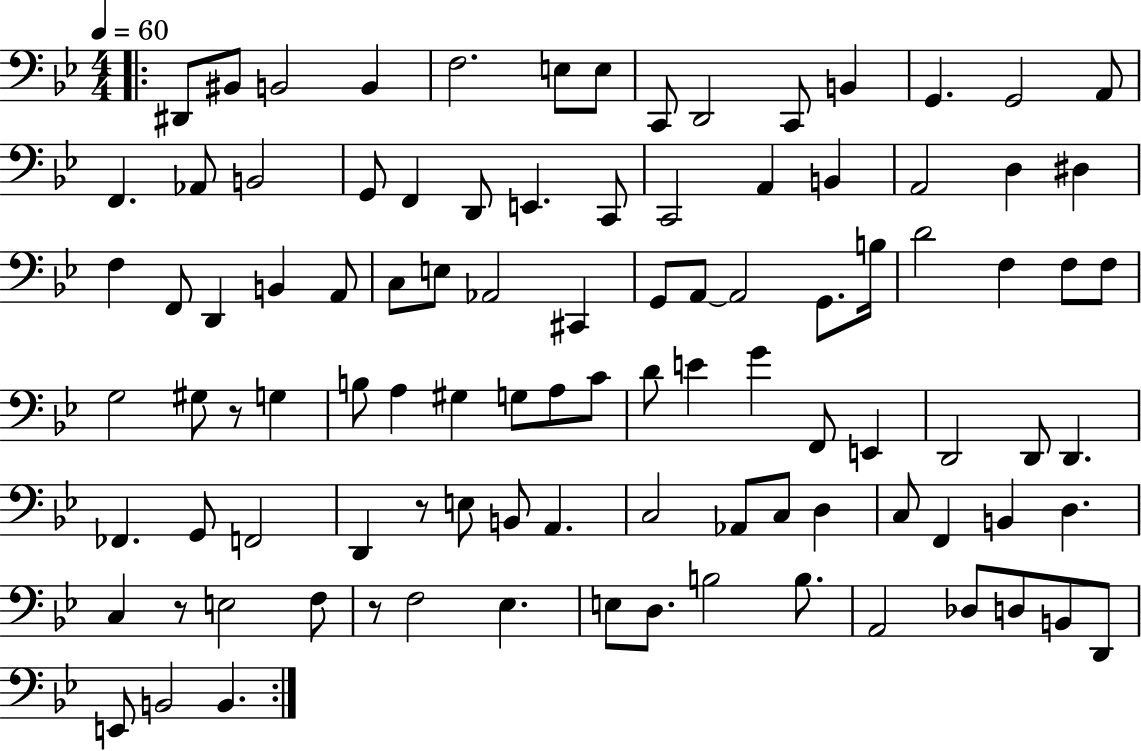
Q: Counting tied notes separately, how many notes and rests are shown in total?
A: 99